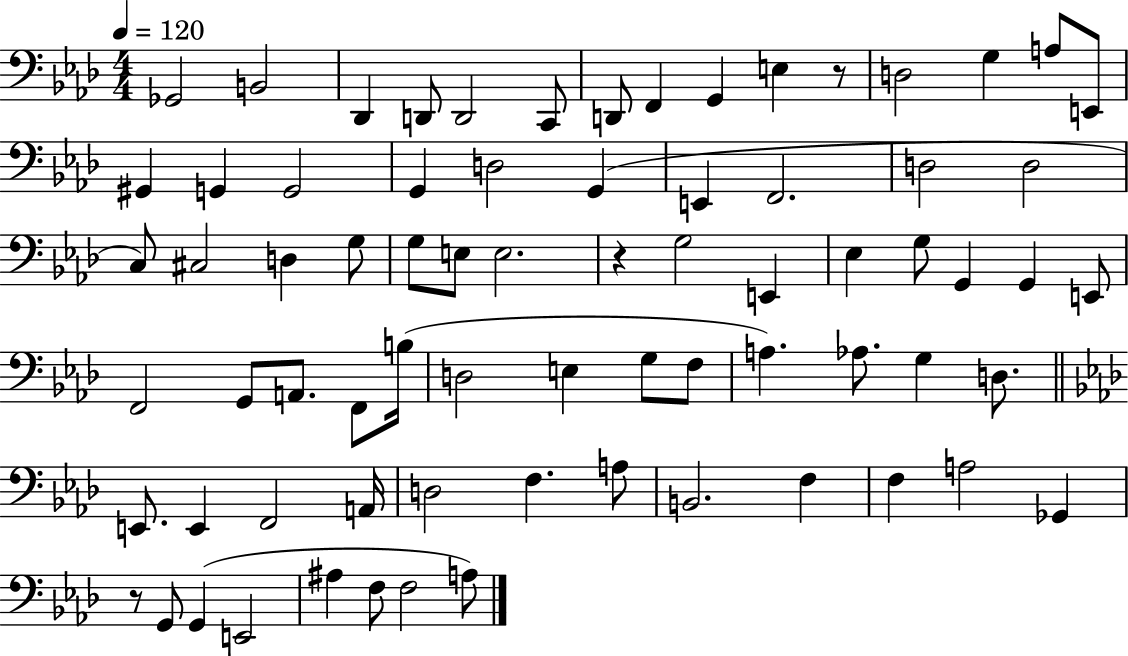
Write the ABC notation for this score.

X:1
T:
M:4/4
L:1/8
Q:1/4=120
K:Ab clef=bass
_G,,4 =B,,4 | D,,2 =D,, =D,,4 C,, | =D,, F,,2 G,,2 =E,2 z | =D,4 G,2 =A, =E,, |
^G,,2 =G,,2 =G,,4 | G,,2 =D,4 (G,,2 | =E,,2 F,,6 | =D,4 =D,4 |
C,) ^C,4 =D,2 G, | G, =E, =E,6 | z2 G,4 =E,,2 | E,2 G, G,,2 G,,2 =E,, |
F,,4 G,, =A,,3/2 F,, (=B,/2 | =D,4 =E,2 G, F, | =A,3) _A,3/2 G,2 =D,3/2 ||
K:Ab clef=bass
=E,,3/2 =E,,2 F,,4 =A,,/2 | =D,4 F,3 =A, | =B,,6 F,2 | F,2 =A,4 _G,,2 |
z G,, (G,,2 =E,,4 | ^A,2 F, F,4 =A,) |]